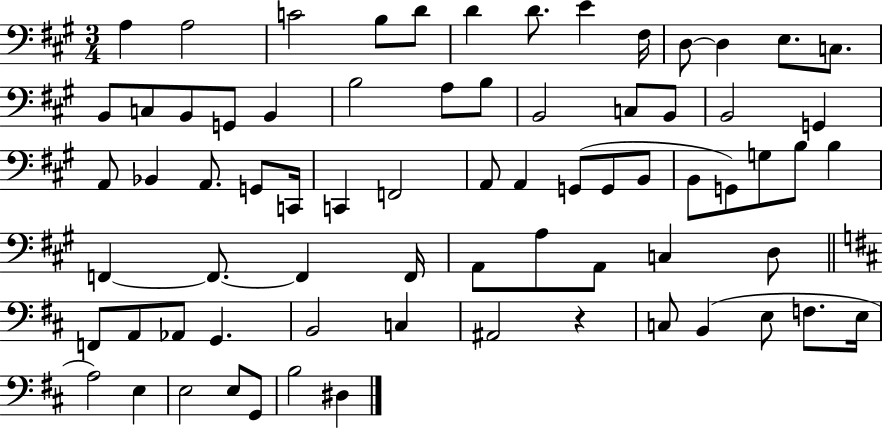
{
  \clef bass
  \numericTimeSignature
  \time 3/4
  \key a \major
  a4 a2 | c'2 b8 d'8 | d'4 d'8. e'4 fis16 | d8~ d4 e8. c8. | \break b,8 c8 b,8 g,8 b,4 | b2 a8 b8 | b,2 c8 b,8 | b,2 g,4 | \break a,8 bes,4 a,8. g,8 c,16 | c,4 f,2 | a,8 a,4 g,8( g,8 b,8 | b,8 g,8) g8 b8 b4 | \break f,4~ f,8.~ f,4 f,16 | a,8 a8 a,8 c4 d8 | \bar "||" \break \key b \minor f,8 a,8 aes,8 g,4. | b,2 c4 | ais,2 r4 | c8 b,4( e8 f8. e16 | \break a2) e4 | e2 e8 g,8 | b2 dis4 | \bar "|."
}